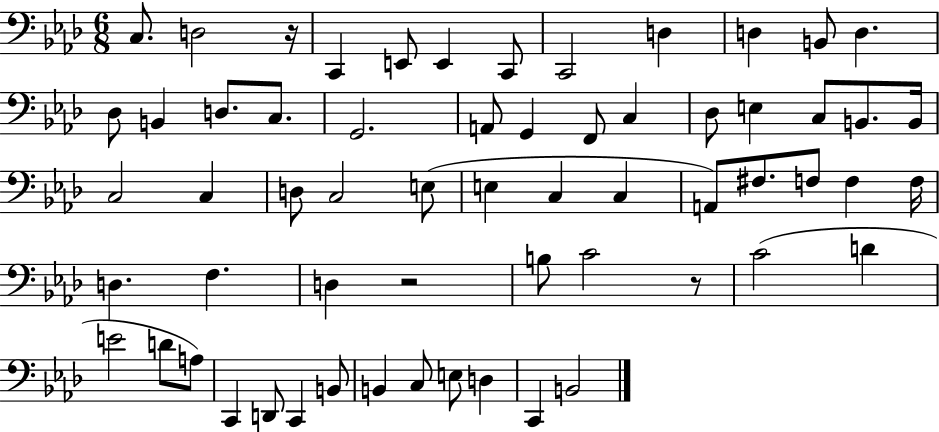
C3/e. D3/h R/s C2/q E2/e E2/q C2/e C2/h D3/q D3/q B2/e D3/q. Db3/e B2/q D3/e. C3/e. G2/h. A2/e G2/q F2/e C3/q Db3/e E3/q C3/e B2/e. B2/s C3/h C3/q D3/e C3/h E3/e E3/q C3/q C3/q A2/e F#3/e. F3/e F3/q F3/s D3/q. F3/q. D3/q R/h B3/e C4/h R/e C4/h D4/q E4/h D4/e A3/e C2/q D2/e C2/q B2/e B2/q C3/e E3/e D3/q C2/q B2/h